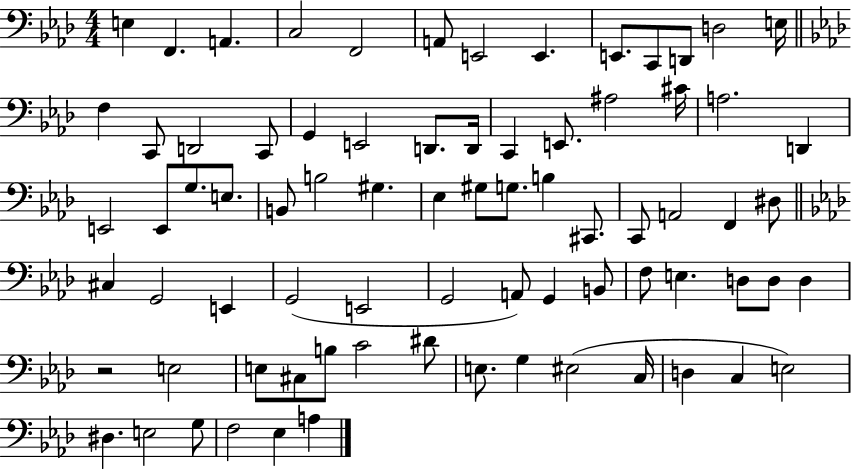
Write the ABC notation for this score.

X:1
T:
M:4/4
L:1/8
K:Ab clef=bass
=E,2 F,,3 =A,,3 | C,4 F,,4 | =A,, =E,,4 =E,,3 | =E,,3/2 C,, =D,, =D,4 =E,/2 ||
K:Ab clef=bass
F,2 C,, =D,,4 C,, | G,,2 =E,,4 =D,,3/2 =D,,/2 | C,,2 =E,,3/2 ^A,4 ^C/2 | =A,6 =D,,2 |
=E,,4 =E,, G,3/2 =E,3/2 | =B,, =B,4 ^G,3 | E,2 ^G, =G,3/2 =B,2 ^C,,3/2 | C,, =A,,4 F,,2 ^D, ||
K:Ab clef=bass
^C,2 G,,4 =E,,2 | (G,,4 =E,,4 | G,,4 =A,,) G,,2 =B,, | F, =E,3 =D, =D, =D,2 |
z4 =E,4 | =E, ^C, =B, =C4 ^D | =E,3/2 G,2 (^E,4 C,/2 | =D,2 C,2 =E,4) |
^D,3 =E,4 G, | F,4 E,2 =A,2 |]